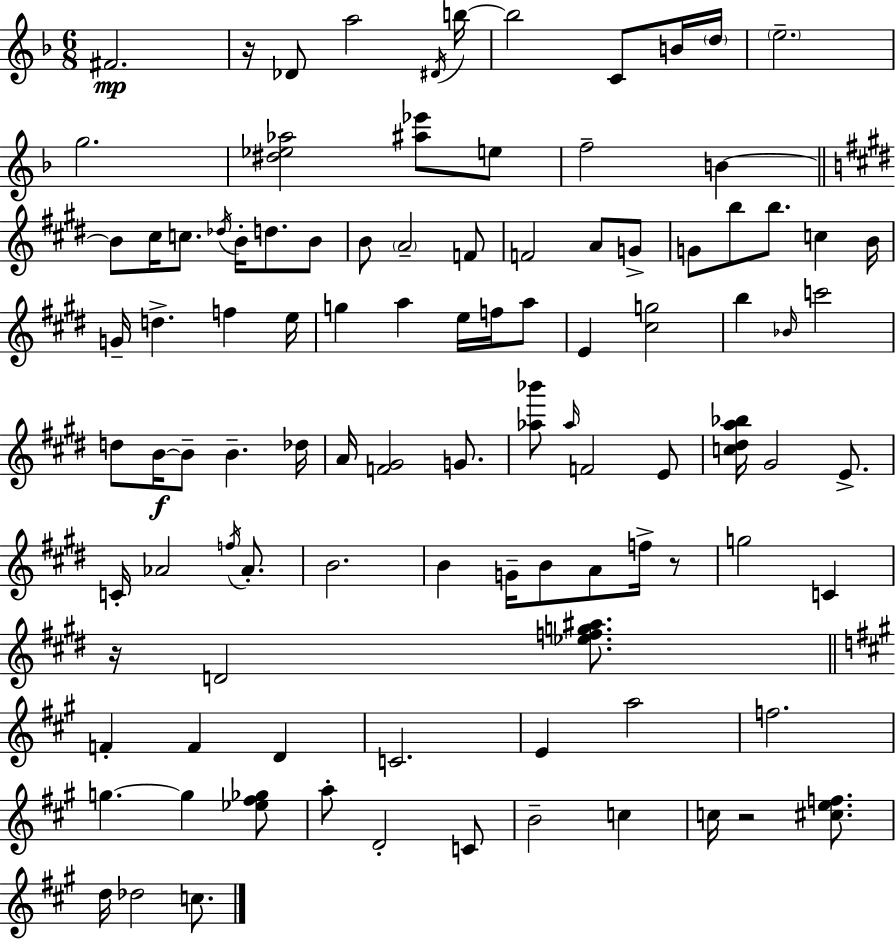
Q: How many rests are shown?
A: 4